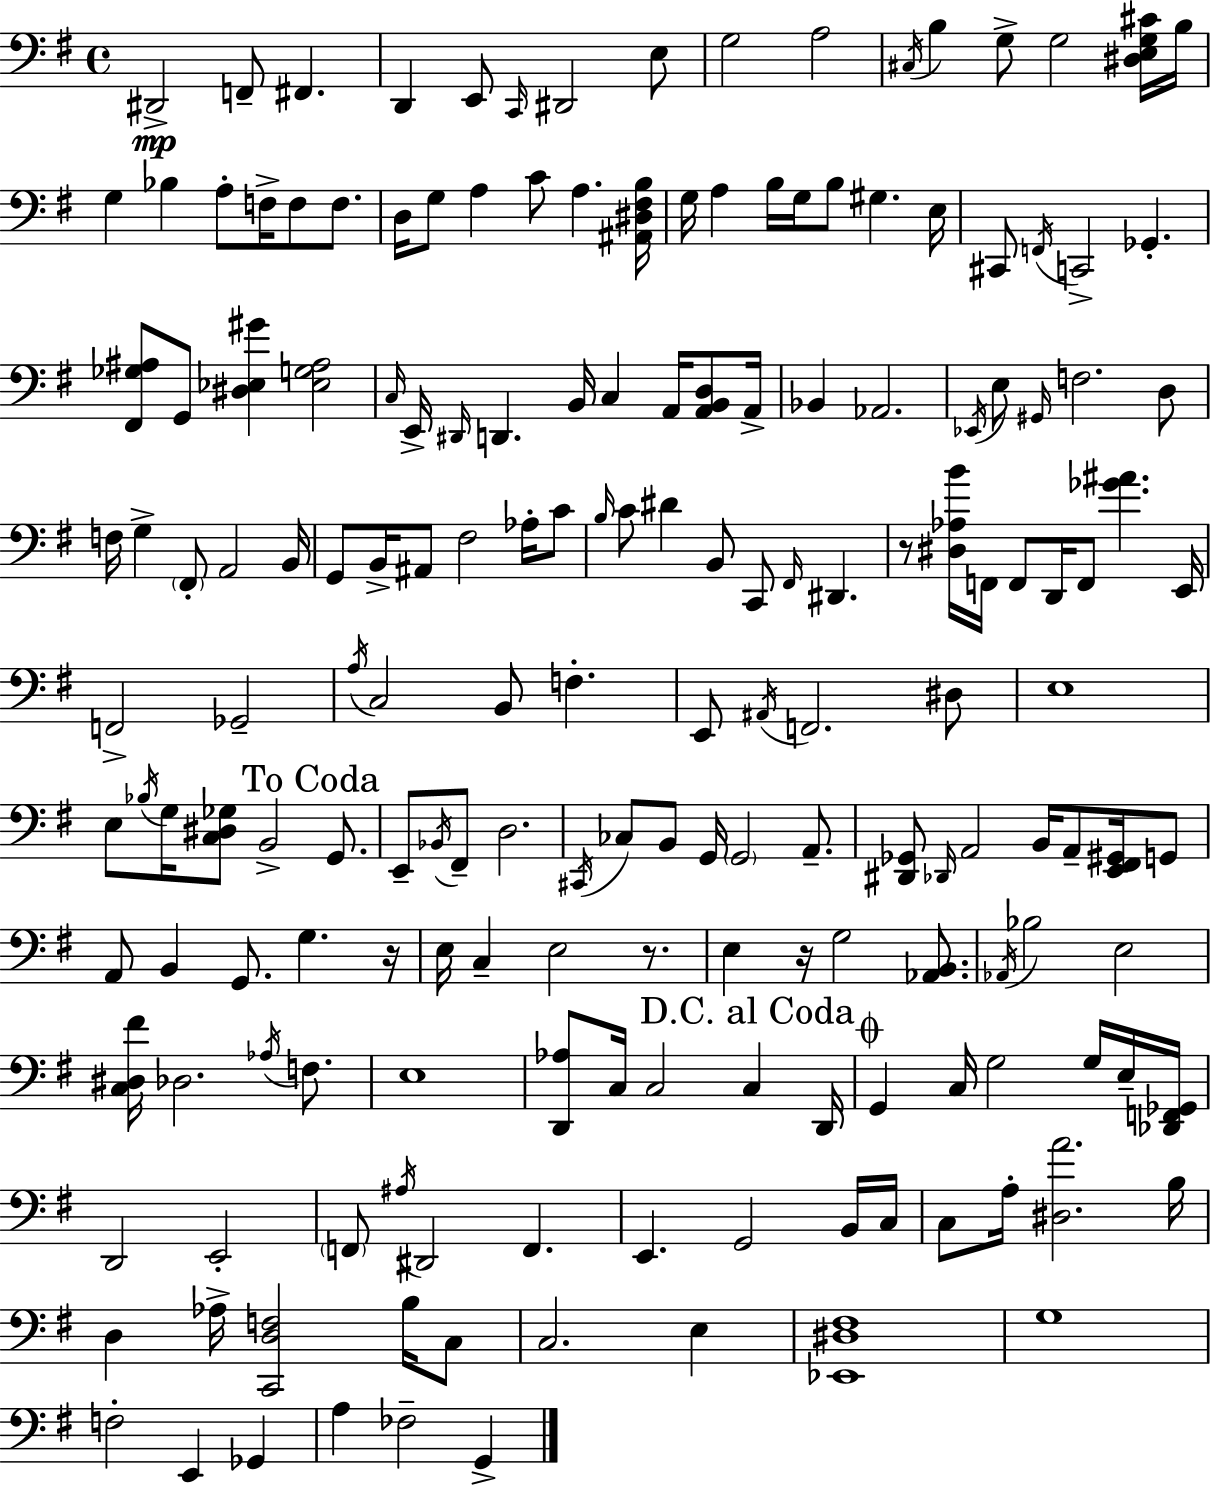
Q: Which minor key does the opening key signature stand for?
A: E minor